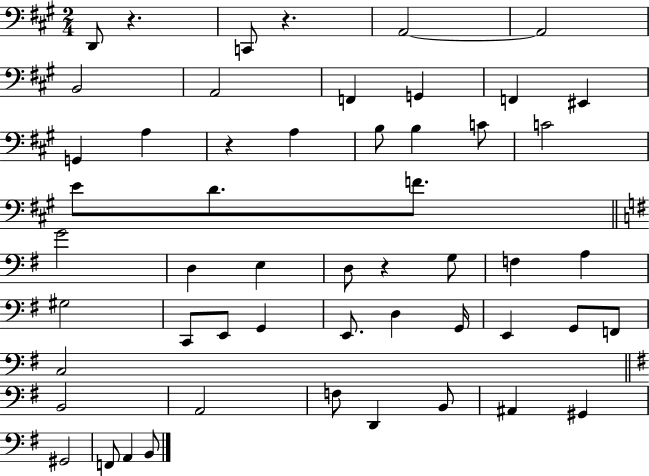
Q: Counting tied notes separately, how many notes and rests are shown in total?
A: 53